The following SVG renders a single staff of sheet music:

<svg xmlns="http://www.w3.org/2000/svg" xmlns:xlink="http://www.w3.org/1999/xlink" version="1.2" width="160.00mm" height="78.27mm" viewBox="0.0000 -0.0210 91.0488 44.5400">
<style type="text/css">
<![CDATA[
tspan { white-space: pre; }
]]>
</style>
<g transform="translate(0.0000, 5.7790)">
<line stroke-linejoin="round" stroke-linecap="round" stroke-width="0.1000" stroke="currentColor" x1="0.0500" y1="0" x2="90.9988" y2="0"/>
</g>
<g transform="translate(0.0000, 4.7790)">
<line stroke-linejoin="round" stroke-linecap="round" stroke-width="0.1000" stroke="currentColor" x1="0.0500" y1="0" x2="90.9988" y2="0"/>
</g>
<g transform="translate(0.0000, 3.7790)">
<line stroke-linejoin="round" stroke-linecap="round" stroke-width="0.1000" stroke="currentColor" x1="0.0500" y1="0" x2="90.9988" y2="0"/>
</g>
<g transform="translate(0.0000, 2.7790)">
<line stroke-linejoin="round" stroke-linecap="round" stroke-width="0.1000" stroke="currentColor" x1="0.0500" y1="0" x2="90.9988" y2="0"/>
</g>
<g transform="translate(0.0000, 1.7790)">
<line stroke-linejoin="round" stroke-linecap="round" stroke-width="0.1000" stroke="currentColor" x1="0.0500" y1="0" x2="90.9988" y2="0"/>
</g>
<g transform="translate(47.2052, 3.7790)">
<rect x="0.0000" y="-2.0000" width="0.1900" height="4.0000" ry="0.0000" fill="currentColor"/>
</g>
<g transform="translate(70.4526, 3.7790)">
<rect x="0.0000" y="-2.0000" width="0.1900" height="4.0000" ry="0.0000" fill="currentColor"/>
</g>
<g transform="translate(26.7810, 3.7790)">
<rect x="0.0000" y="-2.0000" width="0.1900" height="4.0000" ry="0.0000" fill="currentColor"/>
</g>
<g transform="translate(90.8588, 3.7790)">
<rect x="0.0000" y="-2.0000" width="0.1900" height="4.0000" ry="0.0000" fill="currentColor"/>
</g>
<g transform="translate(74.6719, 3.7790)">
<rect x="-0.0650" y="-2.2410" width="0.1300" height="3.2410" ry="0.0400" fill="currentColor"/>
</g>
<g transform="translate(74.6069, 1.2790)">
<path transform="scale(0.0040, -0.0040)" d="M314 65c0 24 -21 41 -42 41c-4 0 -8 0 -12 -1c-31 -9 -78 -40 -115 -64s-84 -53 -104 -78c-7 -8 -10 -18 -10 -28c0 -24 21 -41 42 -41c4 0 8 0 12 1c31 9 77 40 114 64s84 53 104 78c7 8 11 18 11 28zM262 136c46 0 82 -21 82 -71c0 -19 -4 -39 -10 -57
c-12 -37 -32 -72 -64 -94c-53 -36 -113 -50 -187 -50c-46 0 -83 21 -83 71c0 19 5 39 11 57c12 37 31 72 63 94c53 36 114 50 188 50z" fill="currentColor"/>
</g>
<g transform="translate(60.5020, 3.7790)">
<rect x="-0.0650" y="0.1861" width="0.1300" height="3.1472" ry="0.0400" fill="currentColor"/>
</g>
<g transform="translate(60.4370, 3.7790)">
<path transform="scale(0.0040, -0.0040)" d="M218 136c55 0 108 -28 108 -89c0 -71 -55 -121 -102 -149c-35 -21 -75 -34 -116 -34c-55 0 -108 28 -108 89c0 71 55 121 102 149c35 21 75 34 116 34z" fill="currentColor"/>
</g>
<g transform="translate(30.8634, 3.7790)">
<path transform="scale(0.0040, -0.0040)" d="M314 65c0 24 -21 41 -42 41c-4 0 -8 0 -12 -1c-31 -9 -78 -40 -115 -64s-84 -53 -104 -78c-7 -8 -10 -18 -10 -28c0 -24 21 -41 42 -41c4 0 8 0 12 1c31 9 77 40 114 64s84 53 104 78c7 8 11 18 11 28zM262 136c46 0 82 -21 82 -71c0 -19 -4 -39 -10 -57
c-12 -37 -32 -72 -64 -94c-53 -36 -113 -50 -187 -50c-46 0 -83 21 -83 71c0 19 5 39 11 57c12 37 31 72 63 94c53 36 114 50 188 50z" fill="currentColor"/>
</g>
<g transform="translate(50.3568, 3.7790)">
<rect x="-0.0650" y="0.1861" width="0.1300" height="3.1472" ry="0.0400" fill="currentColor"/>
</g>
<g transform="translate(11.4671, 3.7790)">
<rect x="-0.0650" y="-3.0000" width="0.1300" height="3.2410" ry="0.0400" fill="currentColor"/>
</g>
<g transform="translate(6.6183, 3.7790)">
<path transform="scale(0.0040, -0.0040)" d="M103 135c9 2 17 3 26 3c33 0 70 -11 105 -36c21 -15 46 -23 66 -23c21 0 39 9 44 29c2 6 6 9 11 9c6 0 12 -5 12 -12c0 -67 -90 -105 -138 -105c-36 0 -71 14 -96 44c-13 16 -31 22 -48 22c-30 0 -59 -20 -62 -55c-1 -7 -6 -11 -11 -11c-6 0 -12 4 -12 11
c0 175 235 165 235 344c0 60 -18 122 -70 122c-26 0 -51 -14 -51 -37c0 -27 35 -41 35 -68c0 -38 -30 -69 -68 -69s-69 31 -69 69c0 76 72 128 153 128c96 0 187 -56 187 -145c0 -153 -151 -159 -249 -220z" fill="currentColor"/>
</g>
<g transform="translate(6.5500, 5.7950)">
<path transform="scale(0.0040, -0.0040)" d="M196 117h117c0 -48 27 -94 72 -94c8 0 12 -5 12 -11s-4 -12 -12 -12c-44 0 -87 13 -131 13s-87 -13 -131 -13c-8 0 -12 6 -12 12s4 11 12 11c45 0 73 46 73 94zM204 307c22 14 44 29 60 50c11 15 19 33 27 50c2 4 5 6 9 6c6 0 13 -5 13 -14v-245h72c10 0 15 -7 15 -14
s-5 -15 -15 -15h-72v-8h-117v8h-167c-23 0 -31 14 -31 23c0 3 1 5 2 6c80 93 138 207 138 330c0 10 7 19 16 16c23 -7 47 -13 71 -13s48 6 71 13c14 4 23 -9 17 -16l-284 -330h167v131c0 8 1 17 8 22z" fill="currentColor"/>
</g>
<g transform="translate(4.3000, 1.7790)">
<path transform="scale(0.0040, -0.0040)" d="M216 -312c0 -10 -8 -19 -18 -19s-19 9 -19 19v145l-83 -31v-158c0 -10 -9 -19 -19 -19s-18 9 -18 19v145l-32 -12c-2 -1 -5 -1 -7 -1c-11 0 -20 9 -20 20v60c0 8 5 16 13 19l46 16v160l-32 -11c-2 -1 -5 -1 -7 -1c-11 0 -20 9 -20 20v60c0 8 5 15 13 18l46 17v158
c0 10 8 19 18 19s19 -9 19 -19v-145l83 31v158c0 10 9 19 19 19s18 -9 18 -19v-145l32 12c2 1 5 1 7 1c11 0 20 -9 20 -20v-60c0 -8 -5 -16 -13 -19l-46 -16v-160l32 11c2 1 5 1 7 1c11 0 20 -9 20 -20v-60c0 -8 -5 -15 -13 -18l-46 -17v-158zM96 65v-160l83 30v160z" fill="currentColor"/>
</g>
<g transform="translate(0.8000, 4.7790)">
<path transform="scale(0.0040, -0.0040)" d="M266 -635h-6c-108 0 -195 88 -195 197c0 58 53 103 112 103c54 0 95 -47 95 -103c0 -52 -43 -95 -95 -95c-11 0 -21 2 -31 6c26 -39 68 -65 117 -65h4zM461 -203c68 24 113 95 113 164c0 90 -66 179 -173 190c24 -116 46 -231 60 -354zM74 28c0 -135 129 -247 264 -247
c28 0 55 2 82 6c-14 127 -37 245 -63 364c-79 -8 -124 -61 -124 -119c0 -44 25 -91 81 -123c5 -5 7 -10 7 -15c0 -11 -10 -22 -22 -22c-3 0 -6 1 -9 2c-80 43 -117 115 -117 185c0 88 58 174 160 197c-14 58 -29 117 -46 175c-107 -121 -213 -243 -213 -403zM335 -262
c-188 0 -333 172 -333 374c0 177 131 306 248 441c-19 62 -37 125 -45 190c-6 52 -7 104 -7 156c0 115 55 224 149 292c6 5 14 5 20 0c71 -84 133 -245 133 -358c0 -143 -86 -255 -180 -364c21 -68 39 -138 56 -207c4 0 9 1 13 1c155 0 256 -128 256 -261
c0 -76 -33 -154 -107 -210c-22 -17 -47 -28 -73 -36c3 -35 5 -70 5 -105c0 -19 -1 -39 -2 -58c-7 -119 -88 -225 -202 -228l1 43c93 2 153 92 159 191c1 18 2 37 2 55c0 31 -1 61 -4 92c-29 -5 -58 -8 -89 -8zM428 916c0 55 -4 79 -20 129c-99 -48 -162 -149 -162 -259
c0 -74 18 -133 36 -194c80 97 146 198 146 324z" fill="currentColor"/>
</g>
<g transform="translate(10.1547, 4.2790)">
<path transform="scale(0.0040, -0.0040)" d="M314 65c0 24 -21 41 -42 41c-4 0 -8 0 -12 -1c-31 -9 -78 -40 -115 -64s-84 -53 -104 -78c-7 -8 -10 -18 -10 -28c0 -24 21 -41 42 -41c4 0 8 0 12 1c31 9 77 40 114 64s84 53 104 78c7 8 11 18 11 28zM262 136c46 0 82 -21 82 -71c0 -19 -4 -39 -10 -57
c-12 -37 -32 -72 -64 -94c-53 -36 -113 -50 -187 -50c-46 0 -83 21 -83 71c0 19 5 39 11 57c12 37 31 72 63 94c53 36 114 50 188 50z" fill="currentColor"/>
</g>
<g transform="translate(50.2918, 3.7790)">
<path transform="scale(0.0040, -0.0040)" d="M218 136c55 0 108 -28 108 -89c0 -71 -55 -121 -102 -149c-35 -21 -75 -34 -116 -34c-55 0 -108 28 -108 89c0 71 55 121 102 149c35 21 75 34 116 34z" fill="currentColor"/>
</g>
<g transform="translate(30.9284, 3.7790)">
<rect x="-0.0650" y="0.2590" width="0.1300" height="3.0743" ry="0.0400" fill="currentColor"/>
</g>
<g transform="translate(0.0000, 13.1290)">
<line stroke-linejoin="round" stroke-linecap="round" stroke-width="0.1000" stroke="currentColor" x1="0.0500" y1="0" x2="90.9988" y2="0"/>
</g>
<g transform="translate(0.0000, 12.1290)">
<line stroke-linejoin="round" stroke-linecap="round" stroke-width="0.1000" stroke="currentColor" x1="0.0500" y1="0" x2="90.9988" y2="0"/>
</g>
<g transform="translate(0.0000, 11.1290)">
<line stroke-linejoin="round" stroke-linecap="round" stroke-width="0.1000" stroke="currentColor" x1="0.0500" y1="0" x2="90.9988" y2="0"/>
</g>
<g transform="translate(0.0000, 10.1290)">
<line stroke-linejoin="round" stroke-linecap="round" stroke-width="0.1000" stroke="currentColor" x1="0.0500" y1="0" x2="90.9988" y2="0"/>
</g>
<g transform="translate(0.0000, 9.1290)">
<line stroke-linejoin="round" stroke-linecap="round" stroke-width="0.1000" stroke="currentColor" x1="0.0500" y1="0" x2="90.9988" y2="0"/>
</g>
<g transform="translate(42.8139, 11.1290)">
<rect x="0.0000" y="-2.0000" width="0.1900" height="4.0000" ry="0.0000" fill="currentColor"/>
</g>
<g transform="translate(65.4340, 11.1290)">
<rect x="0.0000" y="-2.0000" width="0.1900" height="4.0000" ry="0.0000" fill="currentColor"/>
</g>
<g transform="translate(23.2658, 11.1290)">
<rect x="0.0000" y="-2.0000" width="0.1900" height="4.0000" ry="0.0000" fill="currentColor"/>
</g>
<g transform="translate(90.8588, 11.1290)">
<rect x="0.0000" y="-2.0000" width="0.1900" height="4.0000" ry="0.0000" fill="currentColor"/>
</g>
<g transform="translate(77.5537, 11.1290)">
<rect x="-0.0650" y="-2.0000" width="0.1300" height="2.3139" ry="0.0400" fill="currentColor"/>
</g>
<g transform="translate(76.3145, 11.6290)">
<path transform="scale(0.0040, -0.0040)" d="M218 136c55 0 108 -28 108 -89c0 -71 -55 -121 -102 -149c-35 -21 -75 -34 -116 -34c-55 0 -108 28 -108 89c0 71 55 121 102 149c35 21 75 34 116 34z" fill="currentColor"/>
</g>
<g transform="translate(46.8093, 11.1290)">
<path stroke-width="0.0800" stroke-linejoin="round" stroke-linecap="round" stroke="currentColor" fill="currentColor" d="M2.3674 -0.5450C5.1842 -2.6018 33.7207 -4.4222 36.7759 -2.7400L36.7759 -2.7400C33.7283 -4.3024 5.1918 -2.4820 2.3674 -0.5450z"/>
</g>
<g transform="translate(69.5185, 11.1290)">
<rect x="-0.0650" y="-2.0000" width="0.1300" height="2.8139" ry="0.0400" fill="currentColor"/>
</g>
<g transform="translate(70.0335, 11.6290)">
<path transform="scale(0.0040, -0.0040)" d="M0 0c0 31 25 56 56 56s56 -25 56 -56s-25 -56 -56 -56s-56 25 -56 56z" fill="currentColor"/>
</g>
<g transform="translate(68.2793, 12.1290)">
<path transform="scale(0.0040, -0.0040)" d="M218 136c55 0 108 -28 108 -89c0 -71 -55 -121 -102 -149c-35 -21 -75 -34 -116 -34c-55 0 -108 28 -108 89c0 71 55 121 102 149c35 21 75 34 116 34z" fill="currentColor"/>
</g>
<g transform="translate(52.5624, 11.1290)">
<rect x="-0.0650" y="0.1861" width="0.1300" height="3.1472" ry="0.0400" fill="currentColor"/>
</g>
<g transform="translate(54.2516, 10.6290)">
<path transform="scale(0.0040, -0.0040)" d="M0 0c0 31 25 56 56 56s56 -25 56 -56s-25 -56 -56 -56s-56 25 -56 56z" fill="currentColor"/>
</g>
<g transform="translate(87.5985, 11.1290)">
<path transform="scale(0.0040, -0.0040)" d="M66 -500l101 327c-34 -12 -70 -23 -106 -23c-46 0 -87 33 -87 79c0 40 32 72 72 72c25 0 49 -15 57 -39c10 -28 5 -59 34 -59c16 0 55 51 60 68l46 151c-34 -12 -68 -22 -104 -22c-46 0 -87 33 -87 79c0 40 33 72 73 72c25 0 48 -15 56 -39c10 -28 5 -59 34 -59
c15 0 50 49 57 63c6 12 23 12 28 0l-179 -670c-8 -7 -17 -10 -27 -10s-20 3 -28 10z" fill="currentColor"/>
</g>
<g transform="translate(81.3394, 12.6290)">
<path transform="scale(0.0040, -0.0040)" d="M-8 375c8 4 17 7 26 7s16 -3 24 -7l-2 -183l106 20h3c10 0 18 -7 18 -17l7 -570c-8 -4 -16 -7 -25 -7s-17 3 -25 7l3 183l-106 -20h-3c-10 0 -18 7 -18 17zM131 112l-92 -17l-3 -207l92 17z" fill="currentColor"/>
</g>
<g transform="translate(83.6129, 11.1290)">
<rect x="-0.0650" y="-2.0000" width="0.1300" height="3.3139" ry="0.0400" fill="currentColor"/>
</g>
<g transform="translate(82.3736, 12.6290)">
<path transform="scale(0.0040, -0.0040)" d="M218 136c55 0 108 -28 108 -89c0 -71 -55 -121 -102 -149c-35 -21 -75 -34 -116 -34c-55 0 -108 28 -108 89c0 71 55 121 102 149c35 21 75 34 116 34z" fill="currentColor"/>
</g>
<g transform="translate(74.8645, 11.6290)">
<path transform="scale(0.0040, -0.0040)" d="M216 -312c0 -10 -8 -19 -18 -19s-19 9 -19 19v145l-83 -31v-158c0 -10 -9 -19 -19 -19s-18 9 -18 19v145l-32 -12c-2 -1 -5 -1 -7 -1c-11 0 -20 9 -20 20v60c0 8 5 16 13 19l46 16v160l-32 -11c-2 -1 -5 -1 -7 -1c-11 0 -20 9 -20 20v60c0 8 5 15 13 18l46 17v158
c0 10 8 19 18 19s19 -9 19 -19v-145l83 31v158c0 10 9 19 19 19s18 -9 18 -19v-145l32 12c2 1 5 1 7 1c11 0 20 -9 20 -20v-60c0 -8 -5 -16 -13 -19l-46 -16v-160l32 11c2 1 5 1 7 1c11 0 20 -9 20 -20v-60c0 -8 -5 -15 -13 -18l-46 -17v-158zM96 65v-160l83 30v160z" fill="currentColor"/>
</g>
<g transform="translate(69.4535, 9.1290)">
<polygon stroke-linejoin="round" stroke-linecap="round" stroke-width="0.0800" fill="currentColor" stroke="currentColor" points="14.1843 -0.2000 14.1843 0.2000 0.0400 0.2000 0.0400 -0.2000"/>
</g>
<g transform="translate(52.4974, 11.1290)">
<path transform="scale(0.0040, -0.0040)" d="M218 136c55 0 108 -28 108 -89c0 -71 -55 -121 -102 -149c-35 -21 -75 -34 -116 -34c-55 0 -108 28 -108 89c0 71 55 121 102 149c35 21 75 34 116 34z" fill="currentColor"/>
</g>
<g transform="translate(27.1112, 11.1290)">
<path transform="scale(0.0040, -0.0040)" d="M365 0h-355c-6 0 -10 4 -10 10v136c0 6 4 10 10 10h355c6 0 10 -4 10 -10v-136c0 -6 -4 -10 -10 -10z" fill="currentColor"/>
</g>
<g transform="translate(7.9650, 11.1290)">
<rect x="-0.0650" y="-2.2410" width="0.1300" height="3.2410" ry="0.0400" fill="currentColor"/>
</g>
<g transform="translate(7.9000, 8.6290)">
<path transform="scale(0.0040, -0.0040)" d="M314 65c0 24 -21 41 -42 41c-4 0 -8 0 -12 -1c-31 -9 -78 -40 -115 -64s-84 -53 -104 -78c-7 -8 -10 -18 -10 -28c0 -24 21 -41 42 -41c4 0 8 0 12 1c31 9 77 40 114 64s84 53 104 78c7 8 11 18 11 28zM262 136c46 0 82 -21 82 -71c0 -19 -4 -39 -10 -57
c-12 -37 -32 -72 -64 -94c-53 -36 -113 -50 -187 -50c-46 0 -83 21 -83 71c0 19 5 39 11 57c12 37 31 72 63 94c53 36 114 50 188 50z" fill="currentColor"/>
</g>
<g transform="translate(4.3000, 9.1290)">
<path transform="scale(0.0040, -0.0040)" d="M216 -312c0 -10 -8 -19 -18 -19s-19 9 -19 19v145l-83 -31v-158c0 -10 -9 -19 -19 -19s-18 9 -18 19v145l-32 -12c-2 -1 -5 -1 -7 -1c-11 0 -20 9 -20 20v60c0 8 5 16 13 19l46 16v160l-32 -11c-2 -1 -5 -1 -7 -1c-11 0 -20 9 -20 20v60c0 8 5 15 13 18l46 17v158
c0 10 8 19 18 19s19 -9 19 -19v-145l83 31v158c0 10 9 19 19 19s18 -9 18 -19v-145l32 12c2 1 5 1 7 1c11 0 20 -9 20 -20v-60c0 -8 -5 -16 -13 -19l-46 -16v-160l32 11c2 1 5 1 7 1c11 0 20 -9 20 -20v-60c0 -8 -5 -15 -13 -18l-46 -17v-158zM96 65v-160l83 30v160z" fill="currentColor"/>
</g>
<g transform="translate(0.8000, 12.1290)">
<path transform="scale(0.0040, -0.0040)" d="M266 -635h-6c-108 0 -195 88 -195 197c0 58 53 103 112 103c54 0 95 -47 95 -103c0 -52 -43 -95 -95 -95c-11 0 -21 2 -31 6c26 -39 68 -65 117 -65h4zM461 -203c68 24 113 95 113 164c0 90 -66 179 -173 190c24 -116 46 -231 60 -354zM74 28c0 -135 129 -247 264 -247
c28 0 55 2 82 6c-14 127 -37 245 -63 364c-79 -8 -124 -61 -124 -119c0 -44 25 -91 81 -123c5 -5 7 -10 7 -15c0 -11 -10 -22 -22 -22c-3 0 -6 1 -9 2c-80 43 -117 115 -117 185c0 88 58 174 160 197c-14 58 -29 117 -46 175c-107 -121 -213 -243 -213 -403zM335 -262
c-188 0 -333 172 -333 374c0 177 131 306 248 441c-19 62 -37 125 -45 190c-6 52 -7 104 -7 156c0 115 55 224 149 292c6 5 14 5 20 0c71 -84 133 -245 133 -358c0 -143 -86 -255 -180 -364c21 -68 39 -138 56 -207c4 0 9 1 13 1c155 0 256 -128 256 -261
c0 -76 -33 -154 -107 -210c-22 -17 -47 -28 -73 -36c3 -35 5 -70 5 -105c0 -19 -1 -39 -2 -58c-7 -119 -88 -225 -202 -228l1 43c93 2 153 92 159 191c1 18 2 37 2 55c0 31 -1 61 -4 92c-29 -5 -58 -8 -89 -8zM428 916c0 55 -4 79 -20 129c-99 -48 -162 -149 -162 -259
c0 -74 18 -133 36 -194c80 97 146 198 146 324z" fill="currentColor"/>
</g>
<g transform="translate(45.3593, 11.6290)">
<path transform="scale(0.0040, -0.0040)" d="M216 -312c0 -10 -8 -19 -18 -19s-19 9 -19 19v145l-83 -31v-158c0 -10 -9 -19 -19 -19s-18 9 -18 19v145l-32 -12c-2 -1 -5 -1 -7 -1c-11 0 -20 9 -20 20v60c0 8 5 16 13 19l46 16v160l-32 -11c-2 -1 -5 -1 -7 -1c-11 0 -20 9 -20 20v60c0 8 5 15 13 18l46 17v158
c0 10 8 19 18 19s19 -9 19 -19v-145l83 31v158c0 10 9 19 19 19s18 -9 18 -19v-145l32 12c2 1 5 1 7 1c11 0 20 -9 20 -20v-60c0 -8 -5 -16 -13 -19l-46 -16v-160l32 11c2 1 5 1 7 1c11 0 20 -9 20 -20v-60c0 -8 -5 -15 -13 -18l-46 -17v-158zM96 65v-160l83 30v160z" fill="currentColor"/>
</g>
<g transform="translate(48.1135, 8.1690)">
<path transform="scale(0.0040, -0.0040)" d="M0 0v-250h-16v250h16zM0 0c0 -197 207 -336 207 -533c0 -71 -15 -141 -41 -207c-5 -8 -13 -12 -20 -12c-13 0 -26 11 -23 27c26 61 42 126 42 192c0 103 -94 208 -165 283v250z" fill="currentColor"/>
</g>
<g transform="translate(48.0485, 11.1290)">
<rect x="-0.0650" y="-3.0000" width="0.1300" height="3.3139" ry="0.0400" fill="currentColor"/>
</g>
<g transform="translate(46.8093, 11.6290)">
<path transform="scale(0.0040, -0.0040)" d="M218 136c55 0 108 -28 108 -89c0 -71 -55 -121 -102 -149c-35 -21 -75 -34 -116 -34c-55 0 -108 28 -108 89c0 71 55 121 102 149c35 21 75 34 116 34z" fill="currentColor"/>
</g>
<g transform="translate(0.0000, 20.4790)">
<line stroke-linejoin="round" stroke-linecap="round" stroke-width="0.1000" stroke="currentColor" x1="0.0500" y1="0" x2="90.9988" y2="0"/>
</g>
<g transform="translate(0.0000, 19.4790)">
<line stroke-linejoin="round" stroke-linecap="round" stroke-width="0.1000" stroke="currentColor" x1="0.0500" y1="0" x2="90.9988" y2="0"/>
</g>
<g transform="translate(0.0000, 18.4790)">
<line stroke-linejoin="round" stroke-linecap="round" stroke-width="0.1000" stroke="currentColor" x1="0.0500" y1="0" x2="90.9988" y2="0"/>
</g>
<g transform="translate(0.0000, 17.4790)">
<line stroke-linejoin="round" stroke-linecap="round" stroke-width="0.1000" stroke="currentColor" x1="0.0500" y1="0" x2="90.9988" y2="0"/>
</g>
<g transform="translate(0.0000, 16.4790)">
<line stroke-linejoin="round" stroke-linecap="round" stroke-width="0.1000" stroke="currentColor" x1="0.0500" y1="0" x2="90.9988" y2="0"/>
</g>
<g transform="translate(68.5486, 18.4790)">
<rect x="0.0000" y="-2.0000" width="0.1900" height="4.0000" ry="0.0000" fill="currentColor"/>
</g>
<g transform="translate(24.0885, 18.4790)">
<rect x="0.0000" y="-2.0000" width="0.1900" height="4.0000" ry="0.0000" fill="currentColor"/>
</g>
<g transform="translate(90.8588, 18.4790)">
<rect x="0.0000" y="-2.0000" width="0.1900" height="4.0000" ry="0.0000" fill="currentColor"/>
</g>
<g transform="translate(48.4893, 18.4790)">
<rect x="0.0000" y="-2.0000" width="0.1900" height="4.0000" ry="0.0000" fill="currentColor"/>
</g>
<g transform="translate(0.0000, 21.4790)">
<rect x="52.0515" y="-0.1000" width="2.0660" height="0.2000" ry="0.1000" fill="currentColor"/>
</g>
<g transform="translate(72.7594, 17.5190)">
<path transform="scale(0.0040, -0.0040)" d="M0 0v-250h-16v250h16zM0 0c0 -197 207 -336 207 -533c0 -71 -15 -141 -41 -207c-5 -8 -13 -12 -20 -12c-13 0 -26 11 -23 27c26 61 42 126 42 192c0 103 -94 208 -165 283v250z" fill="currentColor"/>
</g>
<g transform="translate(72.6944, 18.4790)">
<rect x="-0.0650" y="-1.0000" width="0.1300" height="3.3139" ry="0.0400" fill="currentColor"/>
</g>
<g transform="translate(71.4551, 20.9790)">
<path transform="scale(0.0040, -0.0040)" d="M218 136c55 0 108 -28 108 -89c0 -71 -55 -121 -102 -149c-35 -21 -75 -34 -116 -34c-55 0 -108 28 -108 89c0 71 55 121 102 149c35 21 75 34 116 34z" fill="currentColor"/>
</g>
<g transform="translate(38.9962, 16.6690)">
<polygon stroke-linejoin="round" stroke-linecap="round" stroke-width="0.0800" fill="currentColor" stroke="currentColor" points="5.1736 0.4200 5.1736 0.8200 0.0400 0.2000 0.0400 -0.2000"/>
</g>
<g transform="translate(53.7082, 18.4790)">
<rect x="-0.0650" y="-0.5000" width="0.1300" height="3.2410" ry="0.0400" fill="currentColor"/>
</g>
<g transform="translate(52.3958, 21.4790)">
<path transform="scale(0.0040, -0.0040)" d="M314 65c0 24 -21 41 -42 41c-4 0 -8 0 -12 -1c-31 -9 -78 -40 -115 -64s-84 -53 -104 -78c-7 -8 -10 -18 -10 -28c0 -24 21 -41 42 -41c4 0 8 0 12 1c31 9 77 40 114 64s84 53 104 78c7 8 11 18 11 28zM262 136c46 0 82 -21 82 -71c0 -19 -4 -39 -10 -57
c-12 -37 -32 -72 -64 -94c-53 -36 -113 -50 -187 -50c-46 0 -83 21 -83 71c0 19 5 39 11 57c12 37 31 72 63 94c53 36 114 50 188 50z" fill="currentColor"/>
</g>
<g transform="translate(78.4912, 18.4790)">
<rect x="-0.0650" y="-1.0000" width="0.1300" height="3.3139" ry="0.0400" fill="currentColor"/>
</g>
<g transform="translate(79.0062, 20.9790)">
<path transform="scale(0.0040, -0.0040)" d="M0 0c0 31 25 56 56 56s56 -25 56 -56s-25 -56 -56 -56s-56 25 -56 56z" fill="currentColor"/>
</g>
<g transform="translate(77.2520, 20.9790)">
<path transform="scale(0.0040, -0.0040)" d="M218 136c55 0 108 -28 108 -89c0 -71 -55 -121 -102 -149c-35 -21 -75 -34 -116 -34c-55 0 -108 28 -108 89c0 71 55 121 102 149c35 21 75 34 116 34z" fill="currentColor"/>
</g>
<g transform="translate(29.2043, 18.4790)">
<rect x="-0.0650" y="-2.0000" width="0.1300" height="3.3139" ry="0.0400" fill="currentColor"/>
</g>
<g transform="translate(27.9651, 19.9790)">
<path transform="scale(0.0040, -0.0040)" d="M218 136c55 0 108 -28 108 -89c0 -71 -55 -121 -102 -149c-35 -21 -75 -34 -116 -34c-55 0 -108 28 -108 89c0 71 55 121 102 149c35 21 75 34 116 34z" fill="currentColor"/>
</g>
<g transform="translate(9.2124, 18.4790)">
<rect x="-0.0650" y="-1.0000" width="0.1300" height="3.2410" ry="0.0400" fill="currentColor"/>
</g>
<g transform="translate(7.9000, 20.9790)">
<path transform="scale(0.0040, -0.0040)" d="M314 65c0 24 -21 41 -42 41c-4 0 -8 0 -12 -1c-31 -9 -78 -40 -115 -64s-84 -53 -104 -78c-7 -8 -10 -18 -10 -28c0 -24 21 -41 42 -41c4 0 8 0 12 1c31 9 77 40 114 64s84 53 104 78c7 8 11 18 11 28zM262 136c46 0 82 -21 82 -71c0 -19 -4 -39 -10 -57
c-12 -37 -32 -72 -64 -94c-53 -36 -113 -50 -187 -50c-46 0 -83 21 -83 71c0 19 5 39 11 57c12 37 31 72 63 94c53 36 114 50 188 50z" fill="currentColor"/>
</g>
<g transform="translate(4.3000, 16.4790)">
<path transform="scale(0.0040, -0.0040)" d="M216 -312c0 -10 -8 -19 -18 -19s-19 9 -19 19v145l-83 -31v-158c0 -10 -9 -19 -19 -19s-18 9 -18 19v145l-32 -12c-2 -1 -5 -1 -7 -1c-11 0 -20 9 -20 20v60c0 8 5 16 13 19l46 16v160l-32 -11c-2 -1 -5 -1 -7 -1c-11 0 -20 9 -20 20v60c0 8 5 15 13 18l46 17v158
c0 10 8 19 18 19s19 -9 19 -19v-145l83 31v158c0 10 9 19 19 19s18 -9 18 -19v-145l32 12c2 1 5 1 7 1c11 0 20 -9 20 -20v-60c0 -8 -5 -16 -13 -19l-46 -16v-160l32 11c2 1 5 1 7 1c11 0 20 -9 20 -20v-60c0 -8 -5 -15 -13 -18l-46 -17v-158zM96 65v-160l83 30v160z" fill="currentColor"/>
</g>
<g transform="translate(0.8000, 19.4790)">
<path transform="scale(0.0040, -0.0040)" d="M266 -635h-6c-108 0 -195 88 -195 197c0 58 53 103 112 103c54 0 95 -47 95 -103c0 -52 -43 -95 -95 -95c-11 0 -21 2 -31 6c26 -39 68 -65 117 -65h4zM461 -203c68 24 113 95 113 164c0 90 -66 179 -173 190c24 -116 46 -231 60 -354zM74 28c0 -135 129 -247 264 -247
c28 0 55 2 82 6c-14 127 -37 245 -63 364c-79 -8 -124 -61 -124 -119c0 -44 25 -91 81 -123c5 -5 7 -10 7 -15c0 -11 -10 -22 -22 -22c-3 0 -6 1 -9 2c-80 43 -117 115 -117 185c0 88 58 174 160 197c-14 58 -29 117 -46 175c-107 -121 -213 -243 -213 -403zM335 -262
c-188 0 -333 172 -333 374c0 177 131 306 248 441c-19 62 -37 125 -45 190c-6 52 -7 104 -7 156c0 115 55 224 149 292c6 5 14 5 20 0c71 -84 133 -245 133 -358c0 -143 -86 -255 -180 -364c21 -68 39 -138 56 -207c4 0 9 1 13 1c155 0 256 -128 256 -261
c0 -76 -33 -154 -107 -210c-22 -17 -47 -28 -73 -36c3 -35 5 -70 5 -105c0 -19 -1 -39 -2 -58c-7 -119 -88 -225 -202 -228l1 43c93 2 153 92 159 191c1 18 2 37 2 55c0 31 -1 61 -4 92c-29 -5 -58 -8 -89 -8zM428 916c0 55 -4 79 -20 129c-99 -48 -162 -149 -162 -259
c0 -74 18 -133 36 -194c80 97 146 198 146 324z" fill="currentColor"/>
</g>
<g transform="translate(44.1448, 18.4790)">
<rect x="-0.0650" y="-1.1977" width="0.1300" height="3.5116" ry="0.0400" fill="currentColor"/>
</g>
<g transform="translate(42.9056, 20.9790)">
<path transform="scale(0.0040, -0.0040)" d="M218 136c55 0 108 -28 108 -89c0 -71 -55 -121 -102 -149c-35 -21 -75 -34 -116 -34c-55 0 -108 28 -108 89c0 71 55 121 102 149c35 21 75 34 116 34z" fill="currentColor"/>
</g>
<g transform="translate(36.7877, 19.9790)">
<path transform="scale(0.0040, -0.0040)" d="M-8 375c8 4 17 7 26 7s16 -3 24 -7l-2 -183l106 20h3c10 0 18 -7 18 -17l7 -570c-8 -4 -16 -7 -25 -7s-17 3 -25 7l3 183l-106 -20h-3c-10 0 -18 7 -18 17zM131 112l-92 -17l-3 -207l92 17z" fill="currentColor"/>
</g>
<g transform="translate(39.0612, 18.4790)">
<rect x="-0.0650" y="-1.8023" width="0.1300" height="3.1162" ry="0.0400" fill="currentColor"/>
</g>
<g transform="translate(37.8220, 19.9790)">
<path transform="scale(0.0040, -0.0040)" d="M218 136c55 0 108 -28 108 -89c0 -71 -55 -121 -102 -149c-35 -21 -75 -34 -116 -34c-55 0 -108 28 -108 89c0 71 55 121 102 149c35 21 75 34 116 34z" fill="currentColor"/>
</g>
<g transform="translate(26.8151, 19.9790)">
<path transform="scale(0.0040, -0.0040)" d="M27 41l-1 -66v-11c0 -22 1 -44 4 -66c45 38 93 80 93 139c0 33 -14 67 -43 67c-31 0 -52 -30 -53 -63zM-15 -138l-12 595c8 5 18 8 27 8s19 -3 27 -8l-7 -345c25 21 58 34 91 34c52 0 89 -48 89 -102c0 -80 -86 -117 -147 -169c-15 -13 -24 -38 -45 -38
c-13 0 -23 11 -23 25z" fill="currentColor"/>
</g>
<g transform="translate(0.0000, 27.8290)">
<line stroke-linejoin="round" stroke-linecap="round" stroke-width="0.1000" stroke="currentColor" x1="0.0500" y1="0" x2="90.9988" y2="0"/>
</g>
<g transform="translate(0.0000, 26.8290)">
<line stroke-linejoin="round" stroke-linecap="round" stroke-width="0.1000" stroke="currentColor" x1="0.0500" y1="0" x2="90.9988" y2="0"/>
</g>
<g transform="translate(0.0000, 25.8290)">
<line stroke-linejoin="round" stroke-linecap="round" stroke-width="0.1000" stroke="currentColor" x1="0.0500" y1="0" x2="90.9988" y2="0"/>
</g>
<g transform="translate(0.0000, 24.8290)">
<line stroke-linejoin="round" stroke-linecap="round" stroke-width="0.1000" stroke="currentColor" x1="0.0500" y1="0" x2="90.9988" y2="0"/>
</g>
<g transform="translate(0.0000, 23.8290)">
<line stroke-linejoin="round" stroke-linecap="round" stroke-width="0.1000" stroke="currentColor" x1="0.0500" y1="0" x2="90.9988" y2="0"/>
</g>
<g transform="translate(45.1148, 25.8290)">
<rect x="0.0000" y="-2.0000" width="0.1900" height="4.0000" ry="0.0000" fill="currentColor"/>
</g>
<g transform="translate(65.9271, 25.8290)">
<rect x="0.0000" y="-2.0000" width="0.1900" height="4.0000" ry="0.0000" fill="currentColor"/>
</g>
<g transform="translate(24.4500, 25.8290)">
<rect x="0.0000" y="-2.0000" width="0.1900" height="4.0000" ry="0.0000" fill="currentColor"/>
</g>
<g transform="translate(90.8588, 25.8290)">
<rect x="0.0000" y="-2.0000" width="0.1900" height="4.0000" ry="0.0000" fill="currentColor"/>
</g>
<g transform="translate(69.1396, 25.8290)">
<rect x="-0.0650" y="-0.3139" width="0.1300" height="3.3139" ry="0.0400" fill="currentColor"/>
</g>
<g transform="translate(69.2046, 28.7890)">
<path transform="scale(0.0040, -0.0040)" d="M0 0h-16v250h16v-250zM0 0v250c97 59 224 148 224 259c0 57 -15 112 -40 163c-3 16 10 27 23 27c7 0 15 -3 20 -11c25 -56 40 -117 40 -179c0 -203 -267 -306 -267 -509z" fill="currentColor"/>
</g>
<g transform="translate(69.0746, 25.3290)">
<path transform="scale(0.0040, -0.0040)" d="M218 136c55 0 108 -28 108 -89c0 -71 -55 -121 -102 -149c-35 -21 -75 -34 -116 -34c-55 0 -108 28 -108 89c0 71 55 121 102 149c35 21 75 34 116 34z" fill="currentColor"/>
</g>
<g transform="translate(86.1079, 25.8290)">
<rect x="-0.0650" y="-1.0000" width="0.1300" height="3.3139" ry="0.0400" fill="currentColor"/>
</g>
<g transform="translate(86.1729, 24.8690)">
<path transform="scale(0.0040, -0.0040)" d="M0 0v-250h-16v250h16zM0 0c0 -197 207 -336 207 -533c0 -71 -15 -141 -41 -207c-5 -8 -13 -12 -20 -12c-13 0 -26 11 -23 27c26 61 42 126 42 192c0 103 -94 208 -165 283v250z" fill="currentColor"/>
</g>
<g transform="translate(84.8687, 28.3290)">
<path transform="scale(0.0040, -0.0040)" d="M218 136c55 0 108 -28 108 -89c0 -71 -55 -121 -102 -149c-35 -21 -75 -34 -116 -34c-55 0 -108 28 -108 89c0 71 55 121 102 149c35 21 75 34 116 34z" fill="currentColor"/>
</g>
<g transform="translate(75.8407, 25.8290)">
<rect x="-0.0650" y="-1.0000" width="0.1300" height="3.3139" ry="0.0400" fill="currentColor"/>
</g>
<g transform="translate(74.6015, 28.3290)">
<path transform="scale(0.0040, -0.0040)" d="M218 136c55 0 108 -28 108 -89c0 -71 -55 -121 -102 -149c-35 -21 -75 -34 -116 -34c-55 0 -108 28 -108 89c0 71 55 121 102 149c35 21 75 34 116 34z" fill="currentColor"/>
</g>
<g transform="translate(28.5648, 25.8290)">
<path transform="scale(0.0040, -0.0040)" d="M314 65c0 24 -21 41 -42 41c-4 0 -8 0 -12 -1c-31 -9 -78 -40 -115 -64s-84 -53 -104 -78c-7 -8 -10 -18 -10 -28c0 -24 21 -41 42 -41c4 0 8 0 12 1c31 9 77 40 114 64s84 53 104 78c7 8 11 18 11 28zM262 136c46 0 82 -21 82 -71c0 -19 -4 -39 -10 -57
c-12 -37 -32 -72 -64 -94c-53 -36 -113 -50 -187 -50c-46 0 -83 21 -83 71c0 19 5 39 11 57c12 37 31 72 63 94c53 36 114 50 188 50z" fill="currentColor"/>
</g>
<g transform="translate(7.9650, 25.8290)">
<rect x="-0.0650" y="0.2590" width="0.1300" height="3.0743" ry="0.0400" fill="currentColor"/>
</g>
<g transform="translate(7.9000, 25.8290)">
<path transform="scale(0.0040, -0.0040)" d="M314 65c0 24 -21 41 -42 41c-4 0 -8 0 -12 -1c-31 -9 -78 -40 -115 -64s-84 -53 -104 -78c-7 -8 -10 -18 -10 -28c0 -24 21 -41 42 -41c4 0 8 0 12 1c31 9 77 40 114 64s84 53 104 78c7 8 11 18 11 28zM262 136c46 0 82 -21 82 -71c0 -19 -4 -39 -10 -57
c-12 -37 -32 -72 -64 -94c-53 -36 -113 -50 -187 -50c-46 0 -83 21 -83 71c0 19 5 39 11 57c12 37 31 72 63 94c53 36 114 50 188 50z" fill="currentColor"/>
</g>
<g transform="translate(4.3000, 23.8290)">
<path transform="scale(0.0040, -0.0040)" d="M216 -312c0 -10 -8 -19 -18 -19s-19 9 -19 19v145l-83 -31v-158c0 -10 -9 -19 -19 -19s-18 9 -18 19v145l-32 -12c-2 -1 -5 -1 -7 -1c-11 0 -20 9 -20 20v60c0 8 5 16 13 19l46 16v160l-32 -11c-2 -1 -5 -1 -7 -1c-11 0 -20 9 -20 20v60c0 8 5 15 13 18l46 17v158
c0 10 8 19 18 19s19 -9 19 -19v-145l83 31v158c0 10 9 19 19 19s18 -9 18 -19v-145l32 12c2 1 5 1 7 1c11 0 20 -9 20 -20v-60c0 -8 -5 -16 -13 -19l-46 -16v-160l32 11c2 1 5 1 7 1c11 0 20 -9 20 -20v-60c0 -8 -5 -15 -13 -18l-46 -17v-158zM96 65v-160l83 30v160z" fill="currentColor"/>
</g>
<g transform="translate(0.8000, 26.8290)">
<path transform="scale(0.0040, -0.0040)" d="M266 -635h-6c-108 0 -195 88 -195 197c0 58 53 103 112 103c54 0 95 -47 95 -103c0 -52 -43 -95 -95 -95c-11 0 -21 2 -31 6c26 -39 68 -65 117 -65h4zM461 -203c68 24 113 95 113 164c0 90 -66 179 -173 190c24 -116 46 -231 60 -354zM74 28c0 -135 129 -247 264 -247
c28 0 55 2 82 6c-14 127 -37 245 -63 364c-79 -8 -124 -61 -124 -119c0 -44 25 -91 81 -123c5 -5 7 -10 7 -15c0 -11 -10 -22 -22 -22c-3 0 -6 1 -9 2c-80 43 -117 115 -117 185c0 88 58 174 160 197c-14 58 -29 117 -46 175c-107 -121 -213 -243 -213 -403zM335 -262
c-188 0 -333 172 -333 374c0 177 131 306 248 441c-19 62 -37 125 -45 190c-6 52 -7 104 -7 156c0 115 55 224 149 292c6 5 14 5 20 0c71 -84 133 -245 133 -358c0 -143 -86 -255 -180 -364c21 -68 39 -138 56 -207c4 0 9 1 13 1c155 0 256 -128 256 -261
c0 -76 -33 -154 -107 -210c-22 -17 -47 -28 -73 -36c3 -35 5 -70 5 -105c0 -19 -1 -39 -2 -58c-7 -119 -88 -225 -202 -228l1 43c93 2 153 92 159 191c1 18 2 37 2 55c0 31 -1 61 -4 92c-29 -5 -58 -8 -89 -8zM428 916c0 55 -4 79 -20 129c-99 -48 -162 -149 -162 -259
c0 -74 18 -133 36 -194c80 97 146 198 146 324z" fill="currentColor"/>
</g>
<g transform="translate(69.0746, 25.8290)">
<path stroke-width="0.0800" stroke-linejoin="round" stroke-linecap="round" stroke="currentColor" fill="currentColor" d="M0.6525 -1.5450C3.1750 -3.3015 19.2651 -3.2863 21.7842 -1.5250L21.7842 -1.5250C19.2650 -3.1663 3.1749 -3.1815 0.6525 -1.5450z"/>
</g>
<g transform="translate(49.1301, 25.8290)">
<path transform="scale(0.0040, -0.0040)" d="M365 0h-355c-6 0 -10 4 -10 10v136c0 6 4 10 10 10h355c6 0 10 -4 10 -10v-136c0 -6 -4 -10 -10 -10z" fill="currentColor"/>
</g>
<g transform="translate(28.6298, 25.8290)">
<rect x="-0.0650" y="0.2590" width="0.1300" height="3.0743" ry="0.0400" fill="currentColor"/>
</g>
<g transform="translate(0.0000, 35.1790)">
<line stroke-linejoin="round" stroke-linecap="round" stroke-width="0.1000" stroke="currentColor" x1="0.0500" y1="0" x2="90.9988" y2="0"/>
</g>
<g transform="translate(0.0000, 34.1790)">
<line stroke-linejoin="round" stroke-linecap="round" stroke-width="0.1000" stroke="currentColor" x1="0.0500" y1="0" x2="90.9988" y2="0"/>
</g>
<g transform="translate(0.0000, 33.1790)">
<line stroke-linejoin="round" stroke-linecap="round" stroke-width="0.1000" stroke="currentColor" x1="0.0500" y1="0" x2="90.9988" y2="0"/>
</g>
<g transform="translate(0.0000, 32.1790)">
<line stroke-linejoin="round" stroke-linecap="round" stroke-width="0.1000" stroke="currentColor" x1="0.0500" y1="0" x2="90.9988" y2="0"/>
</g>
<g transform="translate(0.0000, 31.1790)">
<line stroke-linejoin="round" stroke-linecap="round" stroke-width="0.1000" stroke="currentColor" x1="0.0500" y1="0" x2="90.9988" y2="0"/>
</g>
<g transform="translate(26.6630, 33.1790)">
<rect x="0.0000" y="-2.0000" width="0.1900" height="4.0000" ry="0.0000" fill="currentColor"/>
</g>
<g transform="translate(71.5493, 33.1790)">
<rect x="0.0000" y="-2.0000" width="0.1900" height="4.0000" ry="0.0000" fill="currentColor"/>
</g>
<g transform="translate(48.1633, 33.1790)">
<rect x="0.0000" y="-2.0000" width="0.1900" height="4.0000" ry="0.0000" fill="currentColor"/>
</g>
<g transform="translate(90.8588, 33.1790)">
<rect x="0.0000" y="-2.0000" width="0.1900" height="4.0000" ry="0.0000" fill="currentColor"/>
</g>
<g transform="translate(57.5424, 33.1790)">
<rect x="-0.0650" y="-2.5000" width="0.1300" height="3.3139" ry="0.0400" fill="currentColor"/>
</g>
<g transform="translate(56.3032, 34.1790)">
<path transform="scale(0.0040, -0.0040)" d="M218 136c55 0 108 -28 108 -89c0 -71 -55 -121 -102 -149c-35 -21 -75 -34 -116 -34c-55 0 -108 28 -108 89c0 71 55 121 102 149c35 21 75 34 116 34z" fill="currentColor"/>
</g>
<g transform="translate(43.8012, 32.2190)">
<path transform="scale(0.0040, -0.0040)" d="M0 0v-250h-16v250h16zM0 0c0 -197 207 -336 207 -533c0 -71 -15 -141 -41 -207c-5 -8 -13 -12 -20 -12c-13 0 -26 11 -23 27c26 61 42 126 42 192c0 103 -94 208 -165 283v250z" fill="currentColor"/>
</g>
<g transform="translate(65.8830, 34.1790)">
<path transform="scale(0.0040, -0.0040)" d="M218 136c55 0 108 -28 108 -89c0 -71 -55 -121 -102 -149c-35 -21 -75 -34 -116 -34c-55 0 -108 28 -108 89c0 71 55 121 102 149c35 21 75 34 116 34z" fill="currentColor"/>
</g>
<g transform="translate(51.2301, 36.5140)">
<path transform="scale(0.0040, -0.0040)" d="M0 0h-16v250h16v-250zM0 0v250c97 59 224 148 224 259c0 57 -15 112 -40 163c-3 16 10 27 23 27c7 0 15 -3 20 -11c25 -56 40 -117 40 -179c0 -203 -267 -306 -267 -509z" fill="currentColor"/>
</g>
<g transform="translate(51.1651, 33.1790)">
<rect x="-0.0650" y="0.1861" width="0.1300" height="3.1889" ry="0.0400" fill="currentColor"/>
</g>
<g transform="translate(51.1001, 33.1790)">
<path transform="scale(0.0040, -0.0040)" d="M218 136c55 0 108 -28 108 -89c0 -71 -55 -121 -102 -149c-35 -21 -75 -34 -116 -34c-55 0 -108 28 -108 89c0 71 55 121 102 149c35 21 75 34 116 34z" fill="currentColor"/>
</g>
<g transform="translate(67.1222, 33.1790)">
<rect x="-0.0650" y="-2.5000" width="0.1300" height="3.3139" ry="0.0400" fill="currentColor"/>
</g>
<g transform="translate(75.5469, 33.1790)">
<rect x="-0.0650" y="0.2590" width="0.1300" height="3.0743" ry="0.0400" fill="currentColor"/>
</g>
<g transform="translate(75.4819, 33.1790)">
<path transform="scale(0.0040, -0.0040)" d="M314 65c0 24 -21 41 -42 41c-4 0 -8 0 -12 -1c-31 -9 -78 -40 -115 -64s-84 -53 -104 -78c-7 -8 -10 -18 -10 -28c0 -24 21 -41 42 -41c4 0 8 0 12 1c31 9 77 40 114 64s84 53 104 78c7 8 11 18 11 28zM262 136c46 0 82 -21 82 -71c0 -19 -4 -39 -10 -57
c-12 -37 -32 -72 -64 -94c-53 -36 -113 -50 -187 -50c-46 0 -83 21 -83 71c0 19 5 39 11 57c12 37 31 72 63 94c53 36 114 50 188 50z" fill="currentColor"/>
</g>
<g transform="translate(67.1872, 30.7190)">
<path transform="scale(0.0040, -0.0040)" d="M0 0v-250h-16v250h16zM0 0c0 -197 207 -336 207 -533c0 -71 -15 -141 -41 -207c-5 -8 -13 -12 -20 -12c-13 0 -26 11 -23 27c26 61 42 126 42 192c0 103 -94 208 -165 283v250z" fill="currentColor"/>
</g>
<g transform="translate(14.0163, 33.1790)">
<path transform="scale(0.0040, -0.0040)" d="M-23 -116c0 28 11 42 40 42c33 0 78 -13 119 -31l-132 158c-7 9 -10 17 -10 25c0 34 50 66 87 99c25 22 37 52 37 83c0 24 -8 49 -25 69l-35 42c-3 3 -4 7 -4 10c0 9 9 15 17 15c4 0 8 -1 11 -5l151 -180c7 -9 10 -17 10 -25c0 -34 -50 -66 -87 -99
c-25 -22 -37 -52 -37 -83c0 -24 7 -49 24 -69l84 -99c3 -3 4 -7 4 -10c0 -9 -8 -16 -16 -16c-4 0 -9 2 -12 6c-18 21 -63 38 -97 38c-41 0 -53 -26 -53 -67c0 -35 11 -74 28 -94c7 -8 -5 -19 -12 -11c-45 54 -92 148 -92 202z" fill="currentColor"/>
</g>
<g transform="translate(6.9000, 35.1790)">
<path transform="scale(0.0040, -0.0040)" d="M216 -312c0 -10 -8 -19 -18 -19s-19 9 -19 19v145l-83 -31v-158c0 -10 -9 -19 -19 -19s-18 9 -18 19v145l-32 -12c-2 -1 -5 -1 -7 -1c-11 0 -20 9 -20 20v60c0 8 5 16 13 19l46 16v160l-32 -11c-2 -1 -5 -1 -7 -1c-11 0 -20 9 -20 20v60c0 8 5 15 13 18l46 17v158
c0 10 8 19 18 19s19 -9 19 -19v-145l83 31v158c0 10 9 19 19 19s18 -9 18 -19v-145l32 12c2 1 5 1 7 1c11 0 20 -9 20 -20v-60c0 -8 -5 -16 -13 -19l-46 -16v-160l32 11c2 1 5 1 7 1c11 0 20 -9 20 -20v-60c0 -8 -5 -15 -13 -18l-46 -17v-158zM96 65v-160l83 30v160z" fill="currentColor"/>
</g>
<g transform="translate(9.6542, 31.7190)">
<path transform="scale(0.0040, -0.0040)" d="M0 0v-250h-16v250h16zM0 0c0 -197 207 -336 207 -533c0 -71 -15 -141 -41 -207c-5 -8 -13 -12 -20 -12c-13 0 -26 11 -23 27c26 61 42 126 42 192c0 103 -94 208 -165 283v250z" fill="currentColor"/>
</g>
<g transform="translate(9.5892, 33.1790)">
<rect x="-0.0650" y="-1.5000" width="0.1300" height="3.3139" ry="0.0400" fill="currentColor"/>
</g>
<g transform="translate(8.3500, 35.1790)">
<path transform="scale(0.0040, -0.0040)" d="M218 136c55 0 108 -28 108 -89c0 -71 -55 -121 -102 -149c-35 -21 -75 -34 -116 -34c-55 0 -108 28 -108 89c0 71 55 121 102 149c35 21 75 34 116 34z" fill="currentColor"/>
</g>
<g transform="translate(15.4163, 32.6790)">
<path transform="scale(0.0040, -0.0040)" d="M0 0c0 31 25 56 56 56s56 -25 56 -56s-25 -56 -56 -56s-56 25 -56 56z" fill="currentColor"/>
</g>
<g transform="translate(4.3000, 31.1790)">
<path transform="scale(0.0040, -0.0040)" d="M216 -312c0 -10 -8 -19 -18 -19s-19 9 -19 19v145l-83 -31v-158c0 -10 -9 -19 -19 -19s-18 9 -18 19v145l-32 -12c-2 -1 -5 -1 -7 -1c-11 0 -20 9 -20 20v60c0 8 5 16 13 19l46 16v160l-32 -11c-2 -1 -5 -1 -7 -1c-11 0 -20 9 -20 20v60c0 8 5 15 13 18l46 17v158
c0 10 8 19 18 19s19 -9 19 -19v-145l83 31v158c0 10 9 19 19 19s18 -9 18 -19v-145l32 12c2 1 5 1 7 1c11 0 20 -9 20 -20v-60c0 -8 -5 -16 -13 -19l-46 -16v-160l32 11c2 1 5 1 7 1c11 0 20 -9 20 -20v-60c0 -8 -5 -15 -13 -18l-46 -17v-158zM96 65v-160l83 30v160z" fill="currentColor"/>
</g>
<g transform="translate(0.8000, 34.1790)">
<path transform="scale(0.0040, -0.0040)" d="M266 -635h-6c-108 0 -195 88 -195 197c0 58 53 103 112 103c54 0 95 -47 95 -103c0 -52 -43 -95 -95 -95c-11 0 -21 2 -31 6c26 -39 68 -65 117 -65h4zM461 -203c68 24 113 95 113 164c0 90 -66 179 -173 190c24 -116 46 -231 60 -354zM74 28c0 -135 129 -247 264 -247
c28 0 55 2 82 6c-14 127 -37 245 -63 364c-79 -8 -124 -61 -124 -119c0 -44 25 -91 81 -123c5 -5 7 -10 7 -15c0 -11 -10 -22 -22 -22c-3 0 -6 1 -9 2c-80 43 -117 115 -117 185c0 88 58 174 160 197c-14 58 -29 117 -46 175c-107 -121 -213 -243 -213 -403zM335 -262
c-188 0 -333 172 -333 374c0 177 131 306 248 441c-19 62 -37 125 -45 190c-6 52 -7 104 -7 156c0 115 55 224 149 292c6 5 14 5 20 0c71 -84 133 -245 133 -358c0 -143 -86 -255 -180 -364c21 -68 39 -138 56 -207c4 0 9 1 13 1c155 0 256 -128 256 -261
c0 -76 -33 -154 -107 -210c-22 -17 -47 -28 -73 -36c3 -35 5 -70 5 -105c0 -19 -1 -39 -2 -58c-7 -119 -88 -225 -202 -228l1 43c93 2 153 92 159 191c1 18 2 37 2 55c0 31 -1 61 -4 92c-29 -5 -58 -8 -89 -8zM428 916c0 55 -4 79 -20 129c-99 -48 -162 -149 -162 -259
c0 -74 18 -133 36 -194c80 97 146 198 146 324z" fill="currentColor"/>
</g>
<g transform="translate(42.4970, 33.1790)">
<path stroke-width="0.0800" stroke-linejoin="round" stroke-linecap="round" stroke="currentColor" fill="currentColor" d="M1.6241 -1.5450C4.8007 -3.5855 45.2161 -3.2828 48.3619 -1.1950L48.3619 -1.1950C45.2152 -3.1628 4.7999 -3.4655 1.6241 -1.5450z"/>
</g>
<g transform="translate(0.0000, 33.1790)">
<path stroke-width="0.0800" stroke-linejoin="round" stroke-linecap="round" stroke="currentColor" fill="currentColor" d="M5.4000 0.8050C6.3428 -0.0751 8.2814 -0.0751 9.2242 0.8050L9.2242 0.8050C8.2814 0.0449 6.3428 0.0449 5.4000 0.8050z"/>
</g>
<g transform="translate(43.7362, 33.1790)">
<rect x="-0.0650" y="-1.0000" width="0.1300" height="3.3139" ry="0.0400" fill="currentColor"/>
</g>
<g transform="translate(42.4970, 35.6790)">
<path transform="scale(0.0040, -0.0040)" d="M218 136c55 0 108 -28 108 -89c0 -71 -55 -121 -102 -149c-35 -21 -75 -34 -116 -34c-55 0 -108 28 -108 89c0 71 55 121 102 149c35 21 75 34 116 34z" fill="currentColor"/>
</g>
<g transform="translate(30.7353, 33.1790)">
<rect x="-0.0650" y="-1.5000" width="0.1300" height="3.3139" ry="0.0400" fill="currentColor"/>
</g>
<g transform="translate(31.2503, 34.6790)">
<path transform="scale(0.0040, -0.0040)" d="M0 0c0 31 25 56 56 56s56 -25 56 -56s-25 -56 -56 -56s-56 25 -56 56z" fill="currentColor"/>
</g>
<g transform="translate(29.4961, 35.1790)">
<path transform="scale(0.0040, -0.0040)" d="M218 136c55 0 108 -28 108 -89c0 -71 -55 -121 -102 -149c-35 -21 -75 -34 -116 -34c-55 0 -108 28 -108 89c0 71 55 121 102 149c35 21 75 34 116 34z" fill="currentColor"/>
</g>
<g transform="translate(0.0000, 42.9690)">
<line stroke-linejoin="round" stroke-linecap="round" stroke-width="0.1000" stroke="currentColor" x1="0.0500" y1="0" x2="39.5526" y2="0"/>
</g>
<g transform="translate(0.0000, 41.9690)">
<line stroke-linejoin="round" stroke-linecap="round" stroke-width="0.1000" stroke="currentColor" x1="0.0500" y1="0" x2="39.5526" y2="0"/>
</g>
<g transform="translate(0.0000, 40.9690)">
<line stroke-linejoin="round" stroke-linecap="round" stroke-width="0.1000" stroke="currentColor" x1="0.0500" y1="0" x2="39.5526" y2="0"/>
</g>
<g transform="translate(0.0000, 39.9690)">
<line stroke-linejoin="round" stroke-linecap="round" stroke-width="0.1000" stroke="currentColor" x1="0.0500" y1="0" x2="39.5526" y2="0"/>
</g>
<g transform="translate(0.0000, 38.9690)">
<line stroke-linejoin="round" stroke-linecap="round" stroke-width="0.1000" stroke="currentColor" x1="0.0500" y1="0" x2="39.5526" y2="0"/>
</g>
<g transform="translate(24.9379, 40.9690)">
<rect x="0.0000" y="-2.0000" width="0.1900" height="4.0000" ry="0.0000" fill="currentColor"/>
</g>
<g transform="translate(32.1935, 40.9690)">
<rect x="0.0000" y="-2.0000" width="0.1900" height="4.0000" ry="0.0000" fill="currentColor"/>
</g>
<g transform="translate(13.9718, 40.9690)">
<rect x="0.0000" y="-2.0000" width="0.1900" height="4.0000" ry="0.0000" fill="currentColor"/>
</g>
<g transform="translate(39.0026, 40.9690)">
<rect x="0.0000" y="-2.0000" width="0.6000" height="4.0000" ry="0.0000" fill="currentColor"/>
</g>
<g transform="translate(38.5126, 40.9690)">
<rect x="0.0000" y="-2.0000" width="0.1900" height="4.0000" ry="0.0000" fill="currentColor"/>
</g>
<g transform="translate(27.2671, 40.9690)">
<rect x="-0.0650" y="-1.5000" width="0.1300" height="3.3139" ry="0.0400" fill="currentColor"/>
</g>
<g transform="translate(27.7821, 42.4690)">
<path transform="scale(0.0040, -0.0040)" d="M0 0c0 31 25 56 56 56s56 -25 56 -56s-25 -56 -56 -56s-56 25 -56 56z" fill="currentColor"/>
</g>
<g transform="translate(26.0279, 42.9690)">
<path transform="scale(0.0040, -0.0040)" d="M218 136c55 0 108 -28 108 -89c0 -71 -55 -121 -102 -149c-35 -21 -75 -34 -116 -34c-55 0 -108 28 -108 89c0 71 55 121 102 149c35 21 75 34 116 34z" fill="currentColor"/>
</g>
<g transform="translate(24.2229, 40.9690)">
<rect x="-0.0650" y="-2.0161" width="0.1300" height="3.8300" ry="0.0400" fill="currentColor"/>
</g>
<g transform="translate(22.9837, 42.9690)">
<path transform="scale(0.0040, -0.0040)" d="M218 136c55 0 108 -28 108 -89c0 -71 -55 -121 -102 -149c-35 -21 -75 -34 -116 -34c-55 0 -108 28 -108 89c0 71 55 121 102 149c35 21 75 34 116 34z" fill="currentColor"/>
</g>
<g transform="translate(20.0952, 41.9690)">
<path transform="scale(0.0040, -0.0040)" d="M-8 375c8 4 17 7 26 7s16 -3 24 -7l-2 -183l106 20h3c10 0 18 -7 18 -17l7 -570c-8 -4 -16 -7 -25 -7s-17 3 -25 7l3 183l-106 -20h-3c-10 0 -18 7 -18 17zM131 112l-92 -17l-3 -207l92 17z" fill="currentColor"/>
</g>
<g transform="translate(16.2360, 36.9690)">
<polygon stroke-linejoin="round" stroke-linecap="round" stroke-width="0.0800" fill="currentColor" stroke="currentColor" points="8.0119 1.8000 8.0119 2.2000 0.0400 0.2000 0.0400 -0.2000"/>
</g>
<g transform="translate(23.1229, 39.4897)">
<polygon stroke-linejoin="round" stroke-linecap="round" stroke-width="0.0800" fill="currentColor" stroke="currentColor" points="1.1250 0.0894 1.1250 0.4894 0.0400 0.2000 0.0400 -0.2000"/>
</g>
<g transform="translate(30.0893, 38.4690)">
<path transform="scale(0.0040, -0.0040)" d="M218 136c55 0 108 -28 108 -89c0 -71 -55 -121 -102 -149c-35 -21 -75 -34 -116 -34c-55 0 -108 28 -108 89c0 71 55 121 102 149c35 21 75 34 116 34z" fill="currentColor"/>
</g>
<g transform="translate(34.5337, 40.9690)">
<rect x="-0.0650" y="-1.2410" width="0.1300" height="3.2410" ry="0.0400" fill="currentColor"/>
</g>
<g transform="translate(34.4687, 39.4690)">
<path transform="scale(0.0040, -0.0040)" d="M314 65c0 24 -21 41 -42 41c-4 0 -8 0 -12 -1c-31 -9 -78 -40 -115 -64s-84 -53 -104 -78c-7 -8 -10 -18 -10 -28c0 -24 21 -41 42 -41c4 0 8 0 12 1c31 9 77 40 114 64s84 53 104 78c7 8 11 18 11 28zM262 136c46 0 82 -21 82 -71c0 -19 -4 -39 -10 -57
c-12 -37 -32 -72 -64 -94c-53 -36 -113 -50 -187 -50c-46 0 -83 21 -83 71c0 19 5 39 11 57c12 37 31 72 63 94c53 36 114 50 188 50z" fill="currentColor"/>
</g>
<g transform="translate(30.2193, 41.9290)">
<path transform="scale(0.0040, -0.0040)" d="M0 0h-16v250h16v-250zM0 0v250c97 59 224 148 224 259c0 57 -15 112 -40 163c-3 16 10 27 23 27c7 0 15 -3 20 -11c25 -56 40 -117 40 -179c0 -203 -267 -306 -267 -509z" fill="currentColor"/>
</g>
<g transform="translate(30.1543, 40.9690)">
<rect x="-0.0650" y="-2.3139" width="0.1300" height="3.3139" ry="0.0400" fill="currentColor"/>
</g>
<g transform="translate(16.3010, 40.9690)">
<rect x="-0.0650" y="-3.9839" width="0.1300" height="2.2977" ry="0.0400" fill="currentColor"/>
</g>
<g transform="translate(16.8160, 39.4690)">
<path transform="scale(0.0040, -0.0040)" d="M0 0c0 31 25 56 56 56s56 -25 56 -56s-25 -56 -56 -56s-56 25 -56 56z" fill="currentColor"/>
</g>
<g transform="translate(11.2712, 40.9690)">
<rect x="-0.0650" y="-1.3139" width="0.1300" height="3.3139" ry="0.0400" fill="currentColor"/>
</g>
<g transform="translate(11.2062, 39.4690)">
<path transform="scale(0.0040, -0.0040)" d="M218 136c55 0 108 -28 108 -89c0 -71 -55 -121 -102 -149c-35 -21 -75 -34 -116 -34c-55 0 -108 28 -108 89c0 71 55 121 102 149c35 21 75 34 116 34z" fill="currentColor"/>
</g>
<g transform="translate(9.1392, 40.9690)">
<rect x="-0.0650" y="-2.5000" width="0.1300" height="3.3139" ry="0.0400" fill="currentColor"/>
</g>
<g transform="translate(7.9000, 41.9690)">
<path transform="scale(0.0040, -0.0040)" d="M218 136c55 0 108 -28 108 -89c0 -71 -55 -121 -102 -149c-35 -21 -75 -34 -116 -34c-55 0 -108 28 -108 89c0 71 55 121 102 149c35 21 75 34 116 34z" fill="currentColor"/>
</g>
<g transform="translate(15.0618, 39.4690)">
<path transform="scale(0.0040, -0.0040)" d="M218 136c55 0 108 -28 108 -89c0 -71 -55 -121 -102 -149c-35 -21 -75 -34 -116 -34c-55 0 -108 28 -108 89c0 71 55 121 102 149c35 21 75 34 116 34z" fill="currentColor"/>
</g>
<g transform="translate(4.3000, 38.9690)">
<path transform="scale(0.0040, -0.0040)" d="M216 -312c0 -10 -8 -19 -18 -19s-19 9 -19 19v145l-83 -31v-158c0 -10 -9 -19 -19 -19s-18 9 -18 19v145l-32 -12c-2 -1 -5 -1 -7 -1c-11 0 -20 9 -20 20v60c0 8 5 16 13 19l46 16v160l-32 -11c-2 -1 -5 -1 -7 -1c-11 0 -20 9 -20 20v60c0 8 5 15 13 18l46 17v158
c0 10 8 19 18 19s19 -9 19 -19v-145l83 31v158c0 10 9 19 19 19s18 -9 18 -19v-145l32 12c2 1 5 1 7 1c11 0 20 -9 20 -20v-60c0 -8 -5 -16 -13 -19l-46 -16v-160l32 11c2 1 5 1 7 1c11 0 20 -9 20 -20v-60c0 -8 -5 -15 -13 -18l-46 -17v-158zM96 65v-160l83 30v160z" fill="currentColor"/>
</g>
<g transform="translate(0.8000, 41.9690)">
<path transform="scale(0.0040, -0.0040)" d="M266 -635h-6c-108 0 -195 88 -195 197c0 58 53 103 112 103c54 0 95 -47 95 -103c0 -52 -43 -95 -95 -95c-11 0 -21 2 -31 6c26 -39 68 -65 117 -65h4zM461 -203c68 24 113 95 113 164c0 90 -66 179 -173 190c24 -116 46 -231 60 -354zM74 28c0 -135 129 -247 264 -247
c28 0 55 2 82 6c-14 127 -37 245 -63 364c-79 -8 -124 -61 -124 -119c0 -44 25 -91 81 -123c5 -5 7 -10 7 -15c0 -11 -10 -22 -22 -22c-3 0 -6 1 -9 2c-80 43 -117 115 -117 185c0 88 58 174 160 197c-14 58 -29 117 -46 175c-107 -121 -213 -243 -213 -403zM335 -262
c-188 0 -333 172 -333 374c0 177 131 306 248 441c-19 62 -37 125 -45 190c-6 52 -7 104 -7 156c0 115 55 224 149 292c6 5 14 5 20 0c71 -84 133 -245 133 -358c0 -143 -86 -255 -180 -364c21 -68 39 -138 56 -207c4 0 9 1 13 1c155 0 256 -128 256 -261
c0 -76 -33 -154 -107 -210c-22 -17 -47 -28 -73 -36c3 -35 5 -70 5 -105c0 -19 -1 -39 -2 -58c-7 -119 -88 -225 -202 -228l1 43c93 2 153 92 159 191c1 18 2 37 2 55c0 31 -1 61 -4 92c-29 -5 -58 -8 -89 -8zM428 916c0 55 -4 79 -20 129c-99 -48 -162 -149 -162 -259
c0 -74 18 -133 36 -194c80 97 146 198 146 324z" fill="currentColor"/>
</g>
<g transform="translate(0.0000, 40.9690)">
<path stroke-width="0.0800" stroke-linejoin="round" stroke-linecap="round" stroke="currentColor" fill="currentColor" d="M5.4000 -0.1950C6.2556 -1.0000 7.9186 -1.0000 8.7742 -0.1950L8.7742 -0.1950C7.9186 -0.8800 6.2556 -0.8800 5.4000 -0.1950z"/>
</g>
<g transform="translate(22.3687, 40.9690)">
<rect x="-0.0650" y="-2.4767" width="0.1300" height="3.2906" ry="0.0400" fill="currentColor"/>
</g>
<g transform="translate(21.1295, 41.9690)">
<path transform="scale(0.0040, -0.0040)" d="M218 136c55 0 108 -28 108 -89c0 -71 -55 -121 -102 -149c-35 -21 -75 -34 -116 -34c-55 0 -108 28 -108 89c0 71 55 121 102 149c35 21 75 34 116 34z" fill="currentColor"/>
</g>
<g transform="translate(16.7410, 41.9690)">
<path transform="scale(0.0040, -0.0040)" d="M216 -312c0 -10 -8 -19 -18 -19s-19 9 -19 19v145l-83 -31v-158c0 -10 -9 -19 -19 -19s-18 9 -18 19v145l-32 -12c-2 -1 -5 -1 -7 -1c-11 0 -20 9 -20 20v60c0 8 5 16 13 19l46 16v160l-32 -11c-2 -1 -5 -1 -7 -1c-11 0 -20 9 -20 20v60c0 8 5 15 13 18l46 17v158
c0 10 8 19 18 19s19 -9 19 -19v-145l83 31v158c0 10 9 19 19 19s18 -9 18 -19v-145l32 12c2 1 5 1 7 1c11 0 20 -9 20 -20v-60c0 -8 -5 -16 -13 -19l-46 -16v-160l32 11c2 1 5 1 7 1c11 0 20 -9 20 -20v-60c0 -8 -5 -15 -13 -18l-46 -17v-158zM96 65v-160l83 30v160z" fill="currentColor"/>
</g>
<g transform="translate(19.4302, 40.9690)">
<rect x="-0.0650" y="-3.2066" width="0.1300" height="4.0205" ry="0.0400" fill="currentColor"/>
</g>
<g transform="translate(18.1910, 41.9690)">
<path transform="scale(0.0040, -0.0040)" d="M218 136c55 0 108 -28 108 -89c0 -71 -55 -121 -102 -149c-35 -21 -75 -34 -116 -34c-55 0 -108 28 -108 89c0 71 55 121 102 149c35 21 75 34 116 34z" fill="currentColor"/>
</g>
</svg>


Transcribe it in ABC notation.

X:1
T:
M:2/4
L:1/8
K:G
A4 | B4 | B2 B2 | g4 |
g4 | z4 | (^A B3 | G3/2 ^A =F) z/2 |
D4 | _F2 =F D | C4 | D D3 |
B4 | B4 | z4 | (c D2 D |
^E) z3 | E3 (D | B G2 G | B4 |
G2) e2 | e3/2 ^G =G E/2 | E3 g | e4 |]